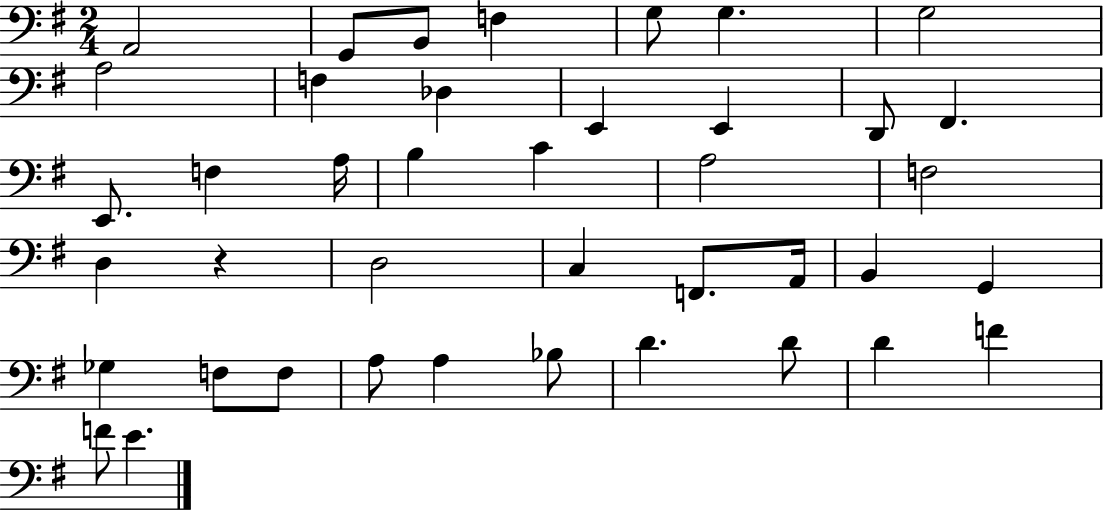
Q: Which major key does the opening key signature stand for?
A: G major